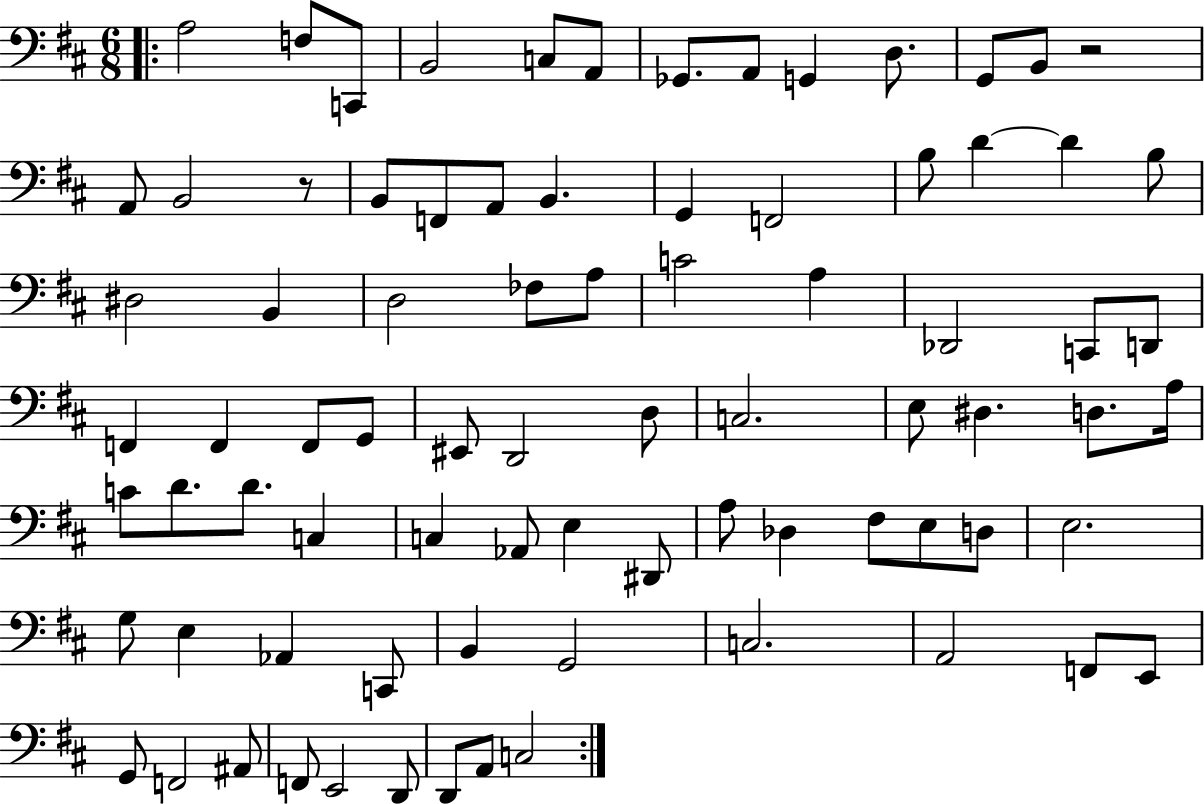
X:1
T:
M:6/8
L:1/8
K:D clef=bass
|: A,4 =F, =C,, | B,,4 =C, A,, | _G,,3/2 A,, =G,,2 D,3/2 | G,, B,, z4 |
A,, B,,4 z | B,, =F,, A,, B,,3 | G,,2 =F,,4 | B, D2- D2 B, |
^D,4 B,,2 | D,4 _F, A, | =C4 A,2 | _D,,4 =C,, =D,, |
=F,,2 =F,,2 =F,, G,, | ^E,, D,,4 D, | =C,6 | E, ^D,3 =D,3/2 A,/2 |
=C D3/2 D3/2 =C,2 | =C,2 _A,, E,2 ^D,, | A, _D,2 F, E, =D, | E,6 |
G, E,2 _A,,2 =C,, | B,,2 G,,4 | =C,6 | A,,4 =F,, E,, |
G,, =F,,4 ^A,, | =F,, E,,4 D,, | D,, A,, =C,4 :|